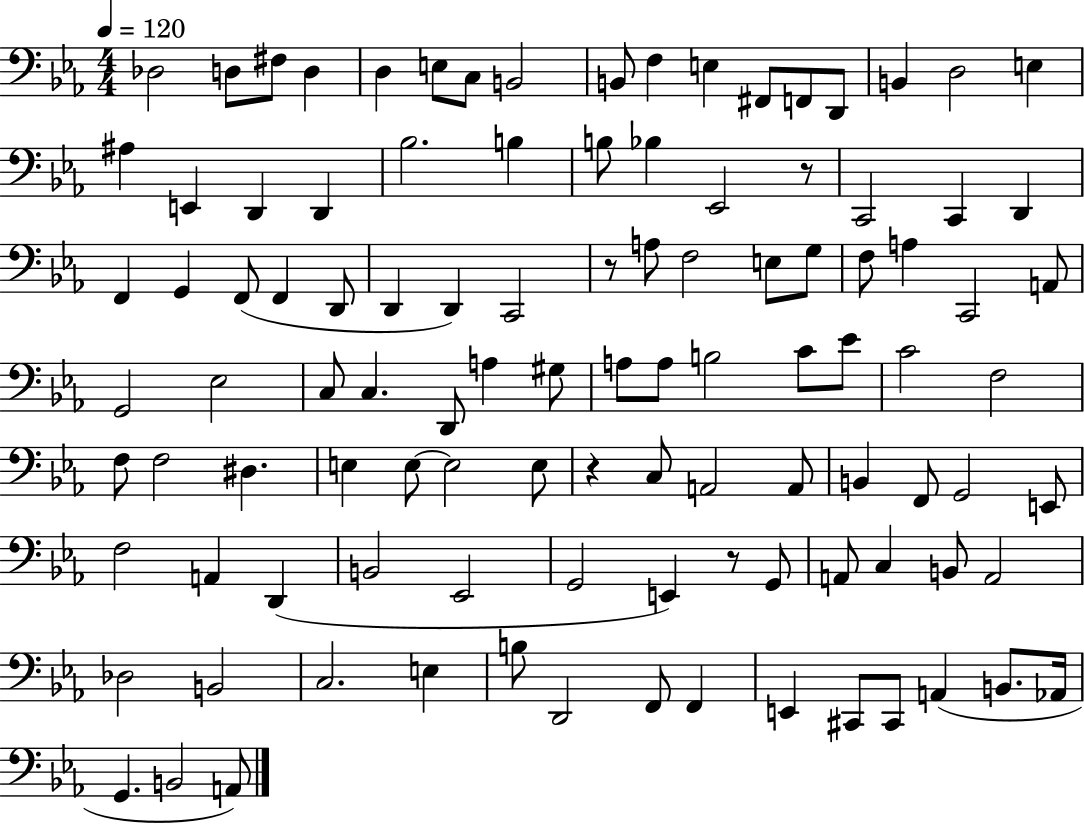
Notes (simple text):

Db3/h D3/e F#3/e D3/q D3/q E3/e C3/e B2/h B2/e F3/q E3/q F#2/e F2/e D2/e B2/q D3/h E3/q A#3/q E2/q D2/q D2/q Bb3/h. B3/q B3/e Bb3/q Eb2/h R/e C2/h C2/q D2/q F2/q G2/q F2/e F2/q D2/e D2/q D2/q C2/h R/e A3/e F3/h E3/e G3/e F3/e A3/q C2/h A2/e G2/h Eb3/h C3/e C3/q. D2/e A3/q G#3/e A3/e A3/e B3/h C4/e Eb4/e C4/h F3/h F3/e F3/h D#3/q. E3/q E3/e E3/h E3/e R/q C3/e A2/h A2/e B2/q F2/e G2/h E2/e F3/h A2/q D2/q B2/h Eb2/h G2/h E2/q R/e G2/e A2/e C3/q B2/e A2/h Db3/h B2/h C3/h. E3/q B3/e D2/h F2/e F2/q E2/q C#2/e C#2/e A2/q B2/e. Ab2/s G2/q. B2/h A2/e